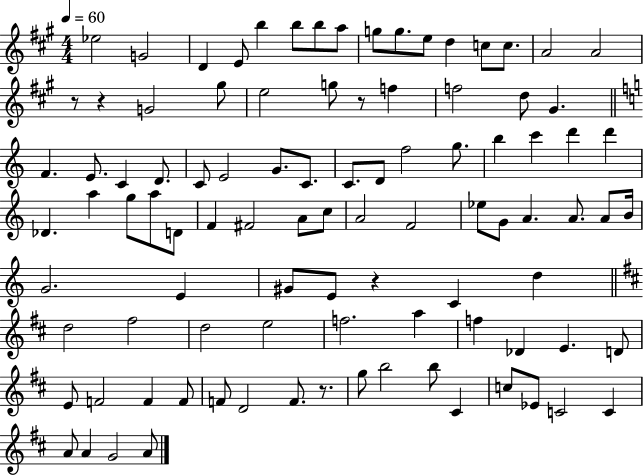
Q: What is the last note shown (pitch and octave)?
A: A4